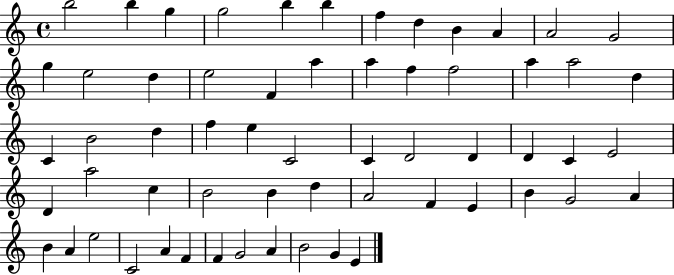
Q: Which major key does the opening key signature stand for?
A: C major